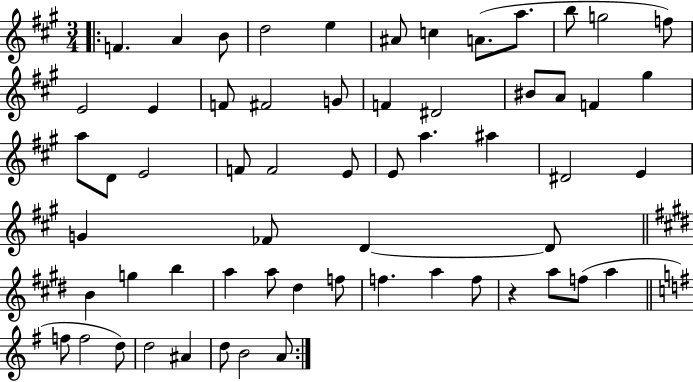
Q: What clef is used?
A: treble